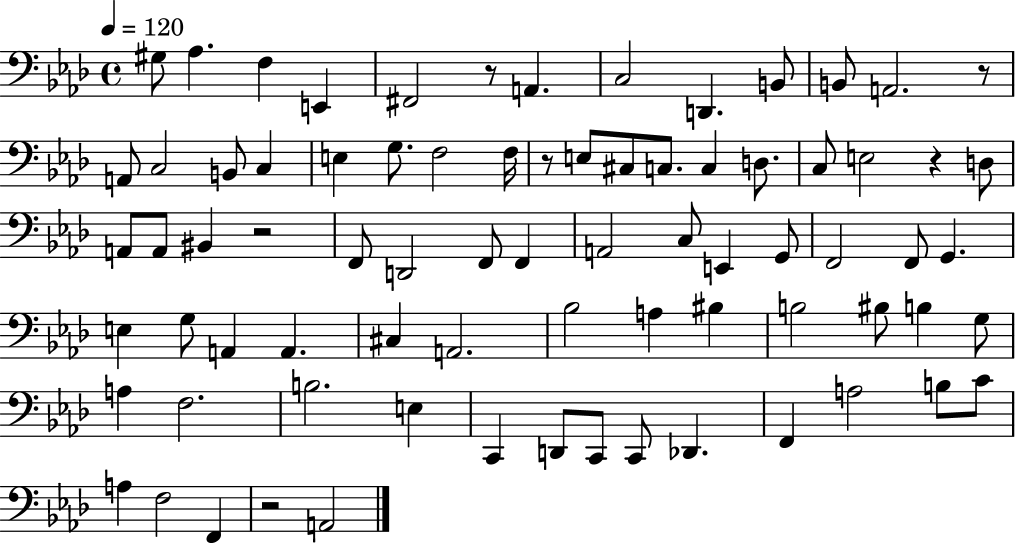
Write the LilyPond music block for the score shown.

{
  \clef bass
  \time 4/4
  \defaultTimeSignature
  \key aes \major
  \tempo 4 = 120
  gis8 aes4. f4 e,4 | fis,2 r8 a,4. | c2 d,4. b,8 | b,8 a,2. r8 | \break a,8 c2 b,8 c4 | e4 g8. f2 f16 | r8 e8 cis8 c8. c4 d8. | c8 e2 r4 d8 | \break a,8 a,8 bis,4 r2 | f,8 d,2 f,8 f,4 | a,2 c8 e,4 g,8 | f,2 f,8 g,4. | \break e4 g8 a,4 a,4. | cis4 a,2. | bes2 a4 bis4 | b2 bis8 b4 g8 | \break a4 f2. | b2. e4 | c,4 d,8 c,8 c,8 des,4. | f,4 a2 b8 c'8 | \break a4 f2 f,4 | r2 a,2 | \bar "|."
}